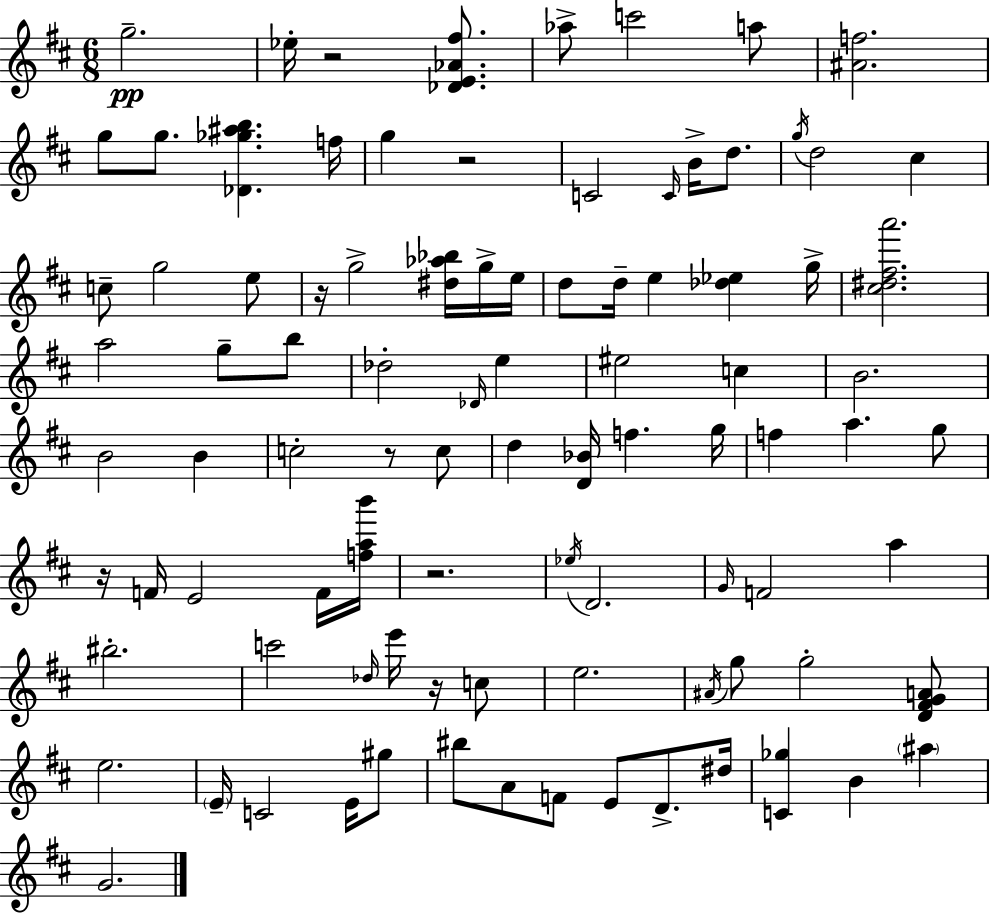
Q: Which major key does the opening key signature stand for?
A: D major